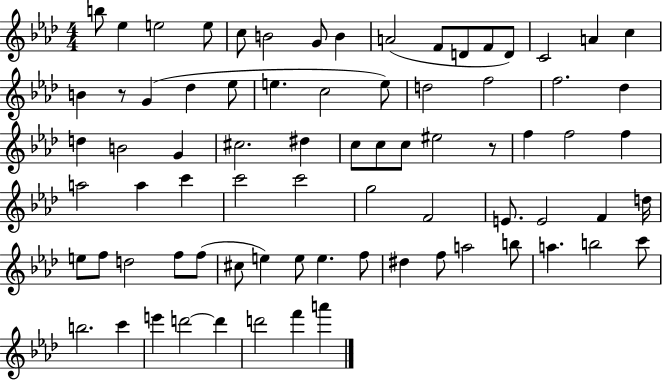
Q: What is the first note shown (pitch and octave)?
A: B5